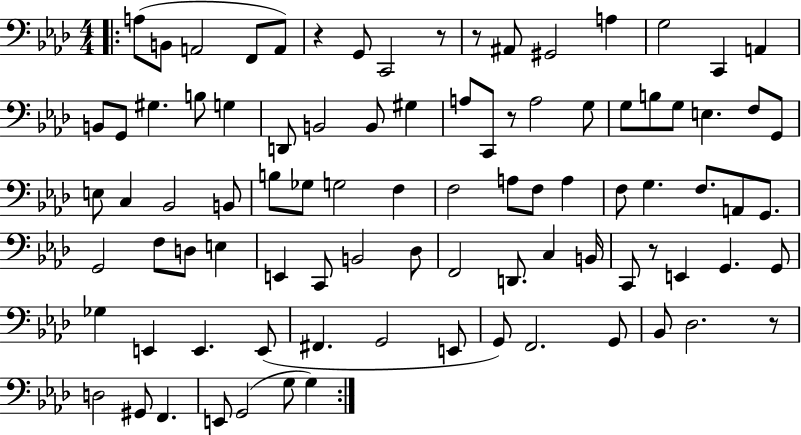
A3/e B2/e A2/h F2/e A2/e R/q G2/e C2/h R/e R/e A#2/e G#2/h A3/q G3/h C2/q A2/q B2/e G2/e G#3/q. B3/e G3/q D2/e B2/h B2/e G#3/q A3/e C2/e R/e A3/h G3/e G3/e B3/e G3/e E3/q. F3/e G2/e E3/e C3/q Bb2/h B2/e B3/e Gb3/e G3/h F3/q F3/h A3/e F3/e A3/q F3/e G3/q. F3/e. A2/e G2/e. G2/h F3/e D3/e E3/q E2/q C2/e B2/h Db3/e F2/h D2/e. C3/q B2/s C2/e R/e E2/q G2/q. G2/e Gb3/q E2/q E2/q. E2/e F#2/q. G2/h E2/e G2/e F2/h. G2/e Bb2/e Db3/h. R/e D3/h G#2/e F2/q. E2/e G2/h G3/e G3/q